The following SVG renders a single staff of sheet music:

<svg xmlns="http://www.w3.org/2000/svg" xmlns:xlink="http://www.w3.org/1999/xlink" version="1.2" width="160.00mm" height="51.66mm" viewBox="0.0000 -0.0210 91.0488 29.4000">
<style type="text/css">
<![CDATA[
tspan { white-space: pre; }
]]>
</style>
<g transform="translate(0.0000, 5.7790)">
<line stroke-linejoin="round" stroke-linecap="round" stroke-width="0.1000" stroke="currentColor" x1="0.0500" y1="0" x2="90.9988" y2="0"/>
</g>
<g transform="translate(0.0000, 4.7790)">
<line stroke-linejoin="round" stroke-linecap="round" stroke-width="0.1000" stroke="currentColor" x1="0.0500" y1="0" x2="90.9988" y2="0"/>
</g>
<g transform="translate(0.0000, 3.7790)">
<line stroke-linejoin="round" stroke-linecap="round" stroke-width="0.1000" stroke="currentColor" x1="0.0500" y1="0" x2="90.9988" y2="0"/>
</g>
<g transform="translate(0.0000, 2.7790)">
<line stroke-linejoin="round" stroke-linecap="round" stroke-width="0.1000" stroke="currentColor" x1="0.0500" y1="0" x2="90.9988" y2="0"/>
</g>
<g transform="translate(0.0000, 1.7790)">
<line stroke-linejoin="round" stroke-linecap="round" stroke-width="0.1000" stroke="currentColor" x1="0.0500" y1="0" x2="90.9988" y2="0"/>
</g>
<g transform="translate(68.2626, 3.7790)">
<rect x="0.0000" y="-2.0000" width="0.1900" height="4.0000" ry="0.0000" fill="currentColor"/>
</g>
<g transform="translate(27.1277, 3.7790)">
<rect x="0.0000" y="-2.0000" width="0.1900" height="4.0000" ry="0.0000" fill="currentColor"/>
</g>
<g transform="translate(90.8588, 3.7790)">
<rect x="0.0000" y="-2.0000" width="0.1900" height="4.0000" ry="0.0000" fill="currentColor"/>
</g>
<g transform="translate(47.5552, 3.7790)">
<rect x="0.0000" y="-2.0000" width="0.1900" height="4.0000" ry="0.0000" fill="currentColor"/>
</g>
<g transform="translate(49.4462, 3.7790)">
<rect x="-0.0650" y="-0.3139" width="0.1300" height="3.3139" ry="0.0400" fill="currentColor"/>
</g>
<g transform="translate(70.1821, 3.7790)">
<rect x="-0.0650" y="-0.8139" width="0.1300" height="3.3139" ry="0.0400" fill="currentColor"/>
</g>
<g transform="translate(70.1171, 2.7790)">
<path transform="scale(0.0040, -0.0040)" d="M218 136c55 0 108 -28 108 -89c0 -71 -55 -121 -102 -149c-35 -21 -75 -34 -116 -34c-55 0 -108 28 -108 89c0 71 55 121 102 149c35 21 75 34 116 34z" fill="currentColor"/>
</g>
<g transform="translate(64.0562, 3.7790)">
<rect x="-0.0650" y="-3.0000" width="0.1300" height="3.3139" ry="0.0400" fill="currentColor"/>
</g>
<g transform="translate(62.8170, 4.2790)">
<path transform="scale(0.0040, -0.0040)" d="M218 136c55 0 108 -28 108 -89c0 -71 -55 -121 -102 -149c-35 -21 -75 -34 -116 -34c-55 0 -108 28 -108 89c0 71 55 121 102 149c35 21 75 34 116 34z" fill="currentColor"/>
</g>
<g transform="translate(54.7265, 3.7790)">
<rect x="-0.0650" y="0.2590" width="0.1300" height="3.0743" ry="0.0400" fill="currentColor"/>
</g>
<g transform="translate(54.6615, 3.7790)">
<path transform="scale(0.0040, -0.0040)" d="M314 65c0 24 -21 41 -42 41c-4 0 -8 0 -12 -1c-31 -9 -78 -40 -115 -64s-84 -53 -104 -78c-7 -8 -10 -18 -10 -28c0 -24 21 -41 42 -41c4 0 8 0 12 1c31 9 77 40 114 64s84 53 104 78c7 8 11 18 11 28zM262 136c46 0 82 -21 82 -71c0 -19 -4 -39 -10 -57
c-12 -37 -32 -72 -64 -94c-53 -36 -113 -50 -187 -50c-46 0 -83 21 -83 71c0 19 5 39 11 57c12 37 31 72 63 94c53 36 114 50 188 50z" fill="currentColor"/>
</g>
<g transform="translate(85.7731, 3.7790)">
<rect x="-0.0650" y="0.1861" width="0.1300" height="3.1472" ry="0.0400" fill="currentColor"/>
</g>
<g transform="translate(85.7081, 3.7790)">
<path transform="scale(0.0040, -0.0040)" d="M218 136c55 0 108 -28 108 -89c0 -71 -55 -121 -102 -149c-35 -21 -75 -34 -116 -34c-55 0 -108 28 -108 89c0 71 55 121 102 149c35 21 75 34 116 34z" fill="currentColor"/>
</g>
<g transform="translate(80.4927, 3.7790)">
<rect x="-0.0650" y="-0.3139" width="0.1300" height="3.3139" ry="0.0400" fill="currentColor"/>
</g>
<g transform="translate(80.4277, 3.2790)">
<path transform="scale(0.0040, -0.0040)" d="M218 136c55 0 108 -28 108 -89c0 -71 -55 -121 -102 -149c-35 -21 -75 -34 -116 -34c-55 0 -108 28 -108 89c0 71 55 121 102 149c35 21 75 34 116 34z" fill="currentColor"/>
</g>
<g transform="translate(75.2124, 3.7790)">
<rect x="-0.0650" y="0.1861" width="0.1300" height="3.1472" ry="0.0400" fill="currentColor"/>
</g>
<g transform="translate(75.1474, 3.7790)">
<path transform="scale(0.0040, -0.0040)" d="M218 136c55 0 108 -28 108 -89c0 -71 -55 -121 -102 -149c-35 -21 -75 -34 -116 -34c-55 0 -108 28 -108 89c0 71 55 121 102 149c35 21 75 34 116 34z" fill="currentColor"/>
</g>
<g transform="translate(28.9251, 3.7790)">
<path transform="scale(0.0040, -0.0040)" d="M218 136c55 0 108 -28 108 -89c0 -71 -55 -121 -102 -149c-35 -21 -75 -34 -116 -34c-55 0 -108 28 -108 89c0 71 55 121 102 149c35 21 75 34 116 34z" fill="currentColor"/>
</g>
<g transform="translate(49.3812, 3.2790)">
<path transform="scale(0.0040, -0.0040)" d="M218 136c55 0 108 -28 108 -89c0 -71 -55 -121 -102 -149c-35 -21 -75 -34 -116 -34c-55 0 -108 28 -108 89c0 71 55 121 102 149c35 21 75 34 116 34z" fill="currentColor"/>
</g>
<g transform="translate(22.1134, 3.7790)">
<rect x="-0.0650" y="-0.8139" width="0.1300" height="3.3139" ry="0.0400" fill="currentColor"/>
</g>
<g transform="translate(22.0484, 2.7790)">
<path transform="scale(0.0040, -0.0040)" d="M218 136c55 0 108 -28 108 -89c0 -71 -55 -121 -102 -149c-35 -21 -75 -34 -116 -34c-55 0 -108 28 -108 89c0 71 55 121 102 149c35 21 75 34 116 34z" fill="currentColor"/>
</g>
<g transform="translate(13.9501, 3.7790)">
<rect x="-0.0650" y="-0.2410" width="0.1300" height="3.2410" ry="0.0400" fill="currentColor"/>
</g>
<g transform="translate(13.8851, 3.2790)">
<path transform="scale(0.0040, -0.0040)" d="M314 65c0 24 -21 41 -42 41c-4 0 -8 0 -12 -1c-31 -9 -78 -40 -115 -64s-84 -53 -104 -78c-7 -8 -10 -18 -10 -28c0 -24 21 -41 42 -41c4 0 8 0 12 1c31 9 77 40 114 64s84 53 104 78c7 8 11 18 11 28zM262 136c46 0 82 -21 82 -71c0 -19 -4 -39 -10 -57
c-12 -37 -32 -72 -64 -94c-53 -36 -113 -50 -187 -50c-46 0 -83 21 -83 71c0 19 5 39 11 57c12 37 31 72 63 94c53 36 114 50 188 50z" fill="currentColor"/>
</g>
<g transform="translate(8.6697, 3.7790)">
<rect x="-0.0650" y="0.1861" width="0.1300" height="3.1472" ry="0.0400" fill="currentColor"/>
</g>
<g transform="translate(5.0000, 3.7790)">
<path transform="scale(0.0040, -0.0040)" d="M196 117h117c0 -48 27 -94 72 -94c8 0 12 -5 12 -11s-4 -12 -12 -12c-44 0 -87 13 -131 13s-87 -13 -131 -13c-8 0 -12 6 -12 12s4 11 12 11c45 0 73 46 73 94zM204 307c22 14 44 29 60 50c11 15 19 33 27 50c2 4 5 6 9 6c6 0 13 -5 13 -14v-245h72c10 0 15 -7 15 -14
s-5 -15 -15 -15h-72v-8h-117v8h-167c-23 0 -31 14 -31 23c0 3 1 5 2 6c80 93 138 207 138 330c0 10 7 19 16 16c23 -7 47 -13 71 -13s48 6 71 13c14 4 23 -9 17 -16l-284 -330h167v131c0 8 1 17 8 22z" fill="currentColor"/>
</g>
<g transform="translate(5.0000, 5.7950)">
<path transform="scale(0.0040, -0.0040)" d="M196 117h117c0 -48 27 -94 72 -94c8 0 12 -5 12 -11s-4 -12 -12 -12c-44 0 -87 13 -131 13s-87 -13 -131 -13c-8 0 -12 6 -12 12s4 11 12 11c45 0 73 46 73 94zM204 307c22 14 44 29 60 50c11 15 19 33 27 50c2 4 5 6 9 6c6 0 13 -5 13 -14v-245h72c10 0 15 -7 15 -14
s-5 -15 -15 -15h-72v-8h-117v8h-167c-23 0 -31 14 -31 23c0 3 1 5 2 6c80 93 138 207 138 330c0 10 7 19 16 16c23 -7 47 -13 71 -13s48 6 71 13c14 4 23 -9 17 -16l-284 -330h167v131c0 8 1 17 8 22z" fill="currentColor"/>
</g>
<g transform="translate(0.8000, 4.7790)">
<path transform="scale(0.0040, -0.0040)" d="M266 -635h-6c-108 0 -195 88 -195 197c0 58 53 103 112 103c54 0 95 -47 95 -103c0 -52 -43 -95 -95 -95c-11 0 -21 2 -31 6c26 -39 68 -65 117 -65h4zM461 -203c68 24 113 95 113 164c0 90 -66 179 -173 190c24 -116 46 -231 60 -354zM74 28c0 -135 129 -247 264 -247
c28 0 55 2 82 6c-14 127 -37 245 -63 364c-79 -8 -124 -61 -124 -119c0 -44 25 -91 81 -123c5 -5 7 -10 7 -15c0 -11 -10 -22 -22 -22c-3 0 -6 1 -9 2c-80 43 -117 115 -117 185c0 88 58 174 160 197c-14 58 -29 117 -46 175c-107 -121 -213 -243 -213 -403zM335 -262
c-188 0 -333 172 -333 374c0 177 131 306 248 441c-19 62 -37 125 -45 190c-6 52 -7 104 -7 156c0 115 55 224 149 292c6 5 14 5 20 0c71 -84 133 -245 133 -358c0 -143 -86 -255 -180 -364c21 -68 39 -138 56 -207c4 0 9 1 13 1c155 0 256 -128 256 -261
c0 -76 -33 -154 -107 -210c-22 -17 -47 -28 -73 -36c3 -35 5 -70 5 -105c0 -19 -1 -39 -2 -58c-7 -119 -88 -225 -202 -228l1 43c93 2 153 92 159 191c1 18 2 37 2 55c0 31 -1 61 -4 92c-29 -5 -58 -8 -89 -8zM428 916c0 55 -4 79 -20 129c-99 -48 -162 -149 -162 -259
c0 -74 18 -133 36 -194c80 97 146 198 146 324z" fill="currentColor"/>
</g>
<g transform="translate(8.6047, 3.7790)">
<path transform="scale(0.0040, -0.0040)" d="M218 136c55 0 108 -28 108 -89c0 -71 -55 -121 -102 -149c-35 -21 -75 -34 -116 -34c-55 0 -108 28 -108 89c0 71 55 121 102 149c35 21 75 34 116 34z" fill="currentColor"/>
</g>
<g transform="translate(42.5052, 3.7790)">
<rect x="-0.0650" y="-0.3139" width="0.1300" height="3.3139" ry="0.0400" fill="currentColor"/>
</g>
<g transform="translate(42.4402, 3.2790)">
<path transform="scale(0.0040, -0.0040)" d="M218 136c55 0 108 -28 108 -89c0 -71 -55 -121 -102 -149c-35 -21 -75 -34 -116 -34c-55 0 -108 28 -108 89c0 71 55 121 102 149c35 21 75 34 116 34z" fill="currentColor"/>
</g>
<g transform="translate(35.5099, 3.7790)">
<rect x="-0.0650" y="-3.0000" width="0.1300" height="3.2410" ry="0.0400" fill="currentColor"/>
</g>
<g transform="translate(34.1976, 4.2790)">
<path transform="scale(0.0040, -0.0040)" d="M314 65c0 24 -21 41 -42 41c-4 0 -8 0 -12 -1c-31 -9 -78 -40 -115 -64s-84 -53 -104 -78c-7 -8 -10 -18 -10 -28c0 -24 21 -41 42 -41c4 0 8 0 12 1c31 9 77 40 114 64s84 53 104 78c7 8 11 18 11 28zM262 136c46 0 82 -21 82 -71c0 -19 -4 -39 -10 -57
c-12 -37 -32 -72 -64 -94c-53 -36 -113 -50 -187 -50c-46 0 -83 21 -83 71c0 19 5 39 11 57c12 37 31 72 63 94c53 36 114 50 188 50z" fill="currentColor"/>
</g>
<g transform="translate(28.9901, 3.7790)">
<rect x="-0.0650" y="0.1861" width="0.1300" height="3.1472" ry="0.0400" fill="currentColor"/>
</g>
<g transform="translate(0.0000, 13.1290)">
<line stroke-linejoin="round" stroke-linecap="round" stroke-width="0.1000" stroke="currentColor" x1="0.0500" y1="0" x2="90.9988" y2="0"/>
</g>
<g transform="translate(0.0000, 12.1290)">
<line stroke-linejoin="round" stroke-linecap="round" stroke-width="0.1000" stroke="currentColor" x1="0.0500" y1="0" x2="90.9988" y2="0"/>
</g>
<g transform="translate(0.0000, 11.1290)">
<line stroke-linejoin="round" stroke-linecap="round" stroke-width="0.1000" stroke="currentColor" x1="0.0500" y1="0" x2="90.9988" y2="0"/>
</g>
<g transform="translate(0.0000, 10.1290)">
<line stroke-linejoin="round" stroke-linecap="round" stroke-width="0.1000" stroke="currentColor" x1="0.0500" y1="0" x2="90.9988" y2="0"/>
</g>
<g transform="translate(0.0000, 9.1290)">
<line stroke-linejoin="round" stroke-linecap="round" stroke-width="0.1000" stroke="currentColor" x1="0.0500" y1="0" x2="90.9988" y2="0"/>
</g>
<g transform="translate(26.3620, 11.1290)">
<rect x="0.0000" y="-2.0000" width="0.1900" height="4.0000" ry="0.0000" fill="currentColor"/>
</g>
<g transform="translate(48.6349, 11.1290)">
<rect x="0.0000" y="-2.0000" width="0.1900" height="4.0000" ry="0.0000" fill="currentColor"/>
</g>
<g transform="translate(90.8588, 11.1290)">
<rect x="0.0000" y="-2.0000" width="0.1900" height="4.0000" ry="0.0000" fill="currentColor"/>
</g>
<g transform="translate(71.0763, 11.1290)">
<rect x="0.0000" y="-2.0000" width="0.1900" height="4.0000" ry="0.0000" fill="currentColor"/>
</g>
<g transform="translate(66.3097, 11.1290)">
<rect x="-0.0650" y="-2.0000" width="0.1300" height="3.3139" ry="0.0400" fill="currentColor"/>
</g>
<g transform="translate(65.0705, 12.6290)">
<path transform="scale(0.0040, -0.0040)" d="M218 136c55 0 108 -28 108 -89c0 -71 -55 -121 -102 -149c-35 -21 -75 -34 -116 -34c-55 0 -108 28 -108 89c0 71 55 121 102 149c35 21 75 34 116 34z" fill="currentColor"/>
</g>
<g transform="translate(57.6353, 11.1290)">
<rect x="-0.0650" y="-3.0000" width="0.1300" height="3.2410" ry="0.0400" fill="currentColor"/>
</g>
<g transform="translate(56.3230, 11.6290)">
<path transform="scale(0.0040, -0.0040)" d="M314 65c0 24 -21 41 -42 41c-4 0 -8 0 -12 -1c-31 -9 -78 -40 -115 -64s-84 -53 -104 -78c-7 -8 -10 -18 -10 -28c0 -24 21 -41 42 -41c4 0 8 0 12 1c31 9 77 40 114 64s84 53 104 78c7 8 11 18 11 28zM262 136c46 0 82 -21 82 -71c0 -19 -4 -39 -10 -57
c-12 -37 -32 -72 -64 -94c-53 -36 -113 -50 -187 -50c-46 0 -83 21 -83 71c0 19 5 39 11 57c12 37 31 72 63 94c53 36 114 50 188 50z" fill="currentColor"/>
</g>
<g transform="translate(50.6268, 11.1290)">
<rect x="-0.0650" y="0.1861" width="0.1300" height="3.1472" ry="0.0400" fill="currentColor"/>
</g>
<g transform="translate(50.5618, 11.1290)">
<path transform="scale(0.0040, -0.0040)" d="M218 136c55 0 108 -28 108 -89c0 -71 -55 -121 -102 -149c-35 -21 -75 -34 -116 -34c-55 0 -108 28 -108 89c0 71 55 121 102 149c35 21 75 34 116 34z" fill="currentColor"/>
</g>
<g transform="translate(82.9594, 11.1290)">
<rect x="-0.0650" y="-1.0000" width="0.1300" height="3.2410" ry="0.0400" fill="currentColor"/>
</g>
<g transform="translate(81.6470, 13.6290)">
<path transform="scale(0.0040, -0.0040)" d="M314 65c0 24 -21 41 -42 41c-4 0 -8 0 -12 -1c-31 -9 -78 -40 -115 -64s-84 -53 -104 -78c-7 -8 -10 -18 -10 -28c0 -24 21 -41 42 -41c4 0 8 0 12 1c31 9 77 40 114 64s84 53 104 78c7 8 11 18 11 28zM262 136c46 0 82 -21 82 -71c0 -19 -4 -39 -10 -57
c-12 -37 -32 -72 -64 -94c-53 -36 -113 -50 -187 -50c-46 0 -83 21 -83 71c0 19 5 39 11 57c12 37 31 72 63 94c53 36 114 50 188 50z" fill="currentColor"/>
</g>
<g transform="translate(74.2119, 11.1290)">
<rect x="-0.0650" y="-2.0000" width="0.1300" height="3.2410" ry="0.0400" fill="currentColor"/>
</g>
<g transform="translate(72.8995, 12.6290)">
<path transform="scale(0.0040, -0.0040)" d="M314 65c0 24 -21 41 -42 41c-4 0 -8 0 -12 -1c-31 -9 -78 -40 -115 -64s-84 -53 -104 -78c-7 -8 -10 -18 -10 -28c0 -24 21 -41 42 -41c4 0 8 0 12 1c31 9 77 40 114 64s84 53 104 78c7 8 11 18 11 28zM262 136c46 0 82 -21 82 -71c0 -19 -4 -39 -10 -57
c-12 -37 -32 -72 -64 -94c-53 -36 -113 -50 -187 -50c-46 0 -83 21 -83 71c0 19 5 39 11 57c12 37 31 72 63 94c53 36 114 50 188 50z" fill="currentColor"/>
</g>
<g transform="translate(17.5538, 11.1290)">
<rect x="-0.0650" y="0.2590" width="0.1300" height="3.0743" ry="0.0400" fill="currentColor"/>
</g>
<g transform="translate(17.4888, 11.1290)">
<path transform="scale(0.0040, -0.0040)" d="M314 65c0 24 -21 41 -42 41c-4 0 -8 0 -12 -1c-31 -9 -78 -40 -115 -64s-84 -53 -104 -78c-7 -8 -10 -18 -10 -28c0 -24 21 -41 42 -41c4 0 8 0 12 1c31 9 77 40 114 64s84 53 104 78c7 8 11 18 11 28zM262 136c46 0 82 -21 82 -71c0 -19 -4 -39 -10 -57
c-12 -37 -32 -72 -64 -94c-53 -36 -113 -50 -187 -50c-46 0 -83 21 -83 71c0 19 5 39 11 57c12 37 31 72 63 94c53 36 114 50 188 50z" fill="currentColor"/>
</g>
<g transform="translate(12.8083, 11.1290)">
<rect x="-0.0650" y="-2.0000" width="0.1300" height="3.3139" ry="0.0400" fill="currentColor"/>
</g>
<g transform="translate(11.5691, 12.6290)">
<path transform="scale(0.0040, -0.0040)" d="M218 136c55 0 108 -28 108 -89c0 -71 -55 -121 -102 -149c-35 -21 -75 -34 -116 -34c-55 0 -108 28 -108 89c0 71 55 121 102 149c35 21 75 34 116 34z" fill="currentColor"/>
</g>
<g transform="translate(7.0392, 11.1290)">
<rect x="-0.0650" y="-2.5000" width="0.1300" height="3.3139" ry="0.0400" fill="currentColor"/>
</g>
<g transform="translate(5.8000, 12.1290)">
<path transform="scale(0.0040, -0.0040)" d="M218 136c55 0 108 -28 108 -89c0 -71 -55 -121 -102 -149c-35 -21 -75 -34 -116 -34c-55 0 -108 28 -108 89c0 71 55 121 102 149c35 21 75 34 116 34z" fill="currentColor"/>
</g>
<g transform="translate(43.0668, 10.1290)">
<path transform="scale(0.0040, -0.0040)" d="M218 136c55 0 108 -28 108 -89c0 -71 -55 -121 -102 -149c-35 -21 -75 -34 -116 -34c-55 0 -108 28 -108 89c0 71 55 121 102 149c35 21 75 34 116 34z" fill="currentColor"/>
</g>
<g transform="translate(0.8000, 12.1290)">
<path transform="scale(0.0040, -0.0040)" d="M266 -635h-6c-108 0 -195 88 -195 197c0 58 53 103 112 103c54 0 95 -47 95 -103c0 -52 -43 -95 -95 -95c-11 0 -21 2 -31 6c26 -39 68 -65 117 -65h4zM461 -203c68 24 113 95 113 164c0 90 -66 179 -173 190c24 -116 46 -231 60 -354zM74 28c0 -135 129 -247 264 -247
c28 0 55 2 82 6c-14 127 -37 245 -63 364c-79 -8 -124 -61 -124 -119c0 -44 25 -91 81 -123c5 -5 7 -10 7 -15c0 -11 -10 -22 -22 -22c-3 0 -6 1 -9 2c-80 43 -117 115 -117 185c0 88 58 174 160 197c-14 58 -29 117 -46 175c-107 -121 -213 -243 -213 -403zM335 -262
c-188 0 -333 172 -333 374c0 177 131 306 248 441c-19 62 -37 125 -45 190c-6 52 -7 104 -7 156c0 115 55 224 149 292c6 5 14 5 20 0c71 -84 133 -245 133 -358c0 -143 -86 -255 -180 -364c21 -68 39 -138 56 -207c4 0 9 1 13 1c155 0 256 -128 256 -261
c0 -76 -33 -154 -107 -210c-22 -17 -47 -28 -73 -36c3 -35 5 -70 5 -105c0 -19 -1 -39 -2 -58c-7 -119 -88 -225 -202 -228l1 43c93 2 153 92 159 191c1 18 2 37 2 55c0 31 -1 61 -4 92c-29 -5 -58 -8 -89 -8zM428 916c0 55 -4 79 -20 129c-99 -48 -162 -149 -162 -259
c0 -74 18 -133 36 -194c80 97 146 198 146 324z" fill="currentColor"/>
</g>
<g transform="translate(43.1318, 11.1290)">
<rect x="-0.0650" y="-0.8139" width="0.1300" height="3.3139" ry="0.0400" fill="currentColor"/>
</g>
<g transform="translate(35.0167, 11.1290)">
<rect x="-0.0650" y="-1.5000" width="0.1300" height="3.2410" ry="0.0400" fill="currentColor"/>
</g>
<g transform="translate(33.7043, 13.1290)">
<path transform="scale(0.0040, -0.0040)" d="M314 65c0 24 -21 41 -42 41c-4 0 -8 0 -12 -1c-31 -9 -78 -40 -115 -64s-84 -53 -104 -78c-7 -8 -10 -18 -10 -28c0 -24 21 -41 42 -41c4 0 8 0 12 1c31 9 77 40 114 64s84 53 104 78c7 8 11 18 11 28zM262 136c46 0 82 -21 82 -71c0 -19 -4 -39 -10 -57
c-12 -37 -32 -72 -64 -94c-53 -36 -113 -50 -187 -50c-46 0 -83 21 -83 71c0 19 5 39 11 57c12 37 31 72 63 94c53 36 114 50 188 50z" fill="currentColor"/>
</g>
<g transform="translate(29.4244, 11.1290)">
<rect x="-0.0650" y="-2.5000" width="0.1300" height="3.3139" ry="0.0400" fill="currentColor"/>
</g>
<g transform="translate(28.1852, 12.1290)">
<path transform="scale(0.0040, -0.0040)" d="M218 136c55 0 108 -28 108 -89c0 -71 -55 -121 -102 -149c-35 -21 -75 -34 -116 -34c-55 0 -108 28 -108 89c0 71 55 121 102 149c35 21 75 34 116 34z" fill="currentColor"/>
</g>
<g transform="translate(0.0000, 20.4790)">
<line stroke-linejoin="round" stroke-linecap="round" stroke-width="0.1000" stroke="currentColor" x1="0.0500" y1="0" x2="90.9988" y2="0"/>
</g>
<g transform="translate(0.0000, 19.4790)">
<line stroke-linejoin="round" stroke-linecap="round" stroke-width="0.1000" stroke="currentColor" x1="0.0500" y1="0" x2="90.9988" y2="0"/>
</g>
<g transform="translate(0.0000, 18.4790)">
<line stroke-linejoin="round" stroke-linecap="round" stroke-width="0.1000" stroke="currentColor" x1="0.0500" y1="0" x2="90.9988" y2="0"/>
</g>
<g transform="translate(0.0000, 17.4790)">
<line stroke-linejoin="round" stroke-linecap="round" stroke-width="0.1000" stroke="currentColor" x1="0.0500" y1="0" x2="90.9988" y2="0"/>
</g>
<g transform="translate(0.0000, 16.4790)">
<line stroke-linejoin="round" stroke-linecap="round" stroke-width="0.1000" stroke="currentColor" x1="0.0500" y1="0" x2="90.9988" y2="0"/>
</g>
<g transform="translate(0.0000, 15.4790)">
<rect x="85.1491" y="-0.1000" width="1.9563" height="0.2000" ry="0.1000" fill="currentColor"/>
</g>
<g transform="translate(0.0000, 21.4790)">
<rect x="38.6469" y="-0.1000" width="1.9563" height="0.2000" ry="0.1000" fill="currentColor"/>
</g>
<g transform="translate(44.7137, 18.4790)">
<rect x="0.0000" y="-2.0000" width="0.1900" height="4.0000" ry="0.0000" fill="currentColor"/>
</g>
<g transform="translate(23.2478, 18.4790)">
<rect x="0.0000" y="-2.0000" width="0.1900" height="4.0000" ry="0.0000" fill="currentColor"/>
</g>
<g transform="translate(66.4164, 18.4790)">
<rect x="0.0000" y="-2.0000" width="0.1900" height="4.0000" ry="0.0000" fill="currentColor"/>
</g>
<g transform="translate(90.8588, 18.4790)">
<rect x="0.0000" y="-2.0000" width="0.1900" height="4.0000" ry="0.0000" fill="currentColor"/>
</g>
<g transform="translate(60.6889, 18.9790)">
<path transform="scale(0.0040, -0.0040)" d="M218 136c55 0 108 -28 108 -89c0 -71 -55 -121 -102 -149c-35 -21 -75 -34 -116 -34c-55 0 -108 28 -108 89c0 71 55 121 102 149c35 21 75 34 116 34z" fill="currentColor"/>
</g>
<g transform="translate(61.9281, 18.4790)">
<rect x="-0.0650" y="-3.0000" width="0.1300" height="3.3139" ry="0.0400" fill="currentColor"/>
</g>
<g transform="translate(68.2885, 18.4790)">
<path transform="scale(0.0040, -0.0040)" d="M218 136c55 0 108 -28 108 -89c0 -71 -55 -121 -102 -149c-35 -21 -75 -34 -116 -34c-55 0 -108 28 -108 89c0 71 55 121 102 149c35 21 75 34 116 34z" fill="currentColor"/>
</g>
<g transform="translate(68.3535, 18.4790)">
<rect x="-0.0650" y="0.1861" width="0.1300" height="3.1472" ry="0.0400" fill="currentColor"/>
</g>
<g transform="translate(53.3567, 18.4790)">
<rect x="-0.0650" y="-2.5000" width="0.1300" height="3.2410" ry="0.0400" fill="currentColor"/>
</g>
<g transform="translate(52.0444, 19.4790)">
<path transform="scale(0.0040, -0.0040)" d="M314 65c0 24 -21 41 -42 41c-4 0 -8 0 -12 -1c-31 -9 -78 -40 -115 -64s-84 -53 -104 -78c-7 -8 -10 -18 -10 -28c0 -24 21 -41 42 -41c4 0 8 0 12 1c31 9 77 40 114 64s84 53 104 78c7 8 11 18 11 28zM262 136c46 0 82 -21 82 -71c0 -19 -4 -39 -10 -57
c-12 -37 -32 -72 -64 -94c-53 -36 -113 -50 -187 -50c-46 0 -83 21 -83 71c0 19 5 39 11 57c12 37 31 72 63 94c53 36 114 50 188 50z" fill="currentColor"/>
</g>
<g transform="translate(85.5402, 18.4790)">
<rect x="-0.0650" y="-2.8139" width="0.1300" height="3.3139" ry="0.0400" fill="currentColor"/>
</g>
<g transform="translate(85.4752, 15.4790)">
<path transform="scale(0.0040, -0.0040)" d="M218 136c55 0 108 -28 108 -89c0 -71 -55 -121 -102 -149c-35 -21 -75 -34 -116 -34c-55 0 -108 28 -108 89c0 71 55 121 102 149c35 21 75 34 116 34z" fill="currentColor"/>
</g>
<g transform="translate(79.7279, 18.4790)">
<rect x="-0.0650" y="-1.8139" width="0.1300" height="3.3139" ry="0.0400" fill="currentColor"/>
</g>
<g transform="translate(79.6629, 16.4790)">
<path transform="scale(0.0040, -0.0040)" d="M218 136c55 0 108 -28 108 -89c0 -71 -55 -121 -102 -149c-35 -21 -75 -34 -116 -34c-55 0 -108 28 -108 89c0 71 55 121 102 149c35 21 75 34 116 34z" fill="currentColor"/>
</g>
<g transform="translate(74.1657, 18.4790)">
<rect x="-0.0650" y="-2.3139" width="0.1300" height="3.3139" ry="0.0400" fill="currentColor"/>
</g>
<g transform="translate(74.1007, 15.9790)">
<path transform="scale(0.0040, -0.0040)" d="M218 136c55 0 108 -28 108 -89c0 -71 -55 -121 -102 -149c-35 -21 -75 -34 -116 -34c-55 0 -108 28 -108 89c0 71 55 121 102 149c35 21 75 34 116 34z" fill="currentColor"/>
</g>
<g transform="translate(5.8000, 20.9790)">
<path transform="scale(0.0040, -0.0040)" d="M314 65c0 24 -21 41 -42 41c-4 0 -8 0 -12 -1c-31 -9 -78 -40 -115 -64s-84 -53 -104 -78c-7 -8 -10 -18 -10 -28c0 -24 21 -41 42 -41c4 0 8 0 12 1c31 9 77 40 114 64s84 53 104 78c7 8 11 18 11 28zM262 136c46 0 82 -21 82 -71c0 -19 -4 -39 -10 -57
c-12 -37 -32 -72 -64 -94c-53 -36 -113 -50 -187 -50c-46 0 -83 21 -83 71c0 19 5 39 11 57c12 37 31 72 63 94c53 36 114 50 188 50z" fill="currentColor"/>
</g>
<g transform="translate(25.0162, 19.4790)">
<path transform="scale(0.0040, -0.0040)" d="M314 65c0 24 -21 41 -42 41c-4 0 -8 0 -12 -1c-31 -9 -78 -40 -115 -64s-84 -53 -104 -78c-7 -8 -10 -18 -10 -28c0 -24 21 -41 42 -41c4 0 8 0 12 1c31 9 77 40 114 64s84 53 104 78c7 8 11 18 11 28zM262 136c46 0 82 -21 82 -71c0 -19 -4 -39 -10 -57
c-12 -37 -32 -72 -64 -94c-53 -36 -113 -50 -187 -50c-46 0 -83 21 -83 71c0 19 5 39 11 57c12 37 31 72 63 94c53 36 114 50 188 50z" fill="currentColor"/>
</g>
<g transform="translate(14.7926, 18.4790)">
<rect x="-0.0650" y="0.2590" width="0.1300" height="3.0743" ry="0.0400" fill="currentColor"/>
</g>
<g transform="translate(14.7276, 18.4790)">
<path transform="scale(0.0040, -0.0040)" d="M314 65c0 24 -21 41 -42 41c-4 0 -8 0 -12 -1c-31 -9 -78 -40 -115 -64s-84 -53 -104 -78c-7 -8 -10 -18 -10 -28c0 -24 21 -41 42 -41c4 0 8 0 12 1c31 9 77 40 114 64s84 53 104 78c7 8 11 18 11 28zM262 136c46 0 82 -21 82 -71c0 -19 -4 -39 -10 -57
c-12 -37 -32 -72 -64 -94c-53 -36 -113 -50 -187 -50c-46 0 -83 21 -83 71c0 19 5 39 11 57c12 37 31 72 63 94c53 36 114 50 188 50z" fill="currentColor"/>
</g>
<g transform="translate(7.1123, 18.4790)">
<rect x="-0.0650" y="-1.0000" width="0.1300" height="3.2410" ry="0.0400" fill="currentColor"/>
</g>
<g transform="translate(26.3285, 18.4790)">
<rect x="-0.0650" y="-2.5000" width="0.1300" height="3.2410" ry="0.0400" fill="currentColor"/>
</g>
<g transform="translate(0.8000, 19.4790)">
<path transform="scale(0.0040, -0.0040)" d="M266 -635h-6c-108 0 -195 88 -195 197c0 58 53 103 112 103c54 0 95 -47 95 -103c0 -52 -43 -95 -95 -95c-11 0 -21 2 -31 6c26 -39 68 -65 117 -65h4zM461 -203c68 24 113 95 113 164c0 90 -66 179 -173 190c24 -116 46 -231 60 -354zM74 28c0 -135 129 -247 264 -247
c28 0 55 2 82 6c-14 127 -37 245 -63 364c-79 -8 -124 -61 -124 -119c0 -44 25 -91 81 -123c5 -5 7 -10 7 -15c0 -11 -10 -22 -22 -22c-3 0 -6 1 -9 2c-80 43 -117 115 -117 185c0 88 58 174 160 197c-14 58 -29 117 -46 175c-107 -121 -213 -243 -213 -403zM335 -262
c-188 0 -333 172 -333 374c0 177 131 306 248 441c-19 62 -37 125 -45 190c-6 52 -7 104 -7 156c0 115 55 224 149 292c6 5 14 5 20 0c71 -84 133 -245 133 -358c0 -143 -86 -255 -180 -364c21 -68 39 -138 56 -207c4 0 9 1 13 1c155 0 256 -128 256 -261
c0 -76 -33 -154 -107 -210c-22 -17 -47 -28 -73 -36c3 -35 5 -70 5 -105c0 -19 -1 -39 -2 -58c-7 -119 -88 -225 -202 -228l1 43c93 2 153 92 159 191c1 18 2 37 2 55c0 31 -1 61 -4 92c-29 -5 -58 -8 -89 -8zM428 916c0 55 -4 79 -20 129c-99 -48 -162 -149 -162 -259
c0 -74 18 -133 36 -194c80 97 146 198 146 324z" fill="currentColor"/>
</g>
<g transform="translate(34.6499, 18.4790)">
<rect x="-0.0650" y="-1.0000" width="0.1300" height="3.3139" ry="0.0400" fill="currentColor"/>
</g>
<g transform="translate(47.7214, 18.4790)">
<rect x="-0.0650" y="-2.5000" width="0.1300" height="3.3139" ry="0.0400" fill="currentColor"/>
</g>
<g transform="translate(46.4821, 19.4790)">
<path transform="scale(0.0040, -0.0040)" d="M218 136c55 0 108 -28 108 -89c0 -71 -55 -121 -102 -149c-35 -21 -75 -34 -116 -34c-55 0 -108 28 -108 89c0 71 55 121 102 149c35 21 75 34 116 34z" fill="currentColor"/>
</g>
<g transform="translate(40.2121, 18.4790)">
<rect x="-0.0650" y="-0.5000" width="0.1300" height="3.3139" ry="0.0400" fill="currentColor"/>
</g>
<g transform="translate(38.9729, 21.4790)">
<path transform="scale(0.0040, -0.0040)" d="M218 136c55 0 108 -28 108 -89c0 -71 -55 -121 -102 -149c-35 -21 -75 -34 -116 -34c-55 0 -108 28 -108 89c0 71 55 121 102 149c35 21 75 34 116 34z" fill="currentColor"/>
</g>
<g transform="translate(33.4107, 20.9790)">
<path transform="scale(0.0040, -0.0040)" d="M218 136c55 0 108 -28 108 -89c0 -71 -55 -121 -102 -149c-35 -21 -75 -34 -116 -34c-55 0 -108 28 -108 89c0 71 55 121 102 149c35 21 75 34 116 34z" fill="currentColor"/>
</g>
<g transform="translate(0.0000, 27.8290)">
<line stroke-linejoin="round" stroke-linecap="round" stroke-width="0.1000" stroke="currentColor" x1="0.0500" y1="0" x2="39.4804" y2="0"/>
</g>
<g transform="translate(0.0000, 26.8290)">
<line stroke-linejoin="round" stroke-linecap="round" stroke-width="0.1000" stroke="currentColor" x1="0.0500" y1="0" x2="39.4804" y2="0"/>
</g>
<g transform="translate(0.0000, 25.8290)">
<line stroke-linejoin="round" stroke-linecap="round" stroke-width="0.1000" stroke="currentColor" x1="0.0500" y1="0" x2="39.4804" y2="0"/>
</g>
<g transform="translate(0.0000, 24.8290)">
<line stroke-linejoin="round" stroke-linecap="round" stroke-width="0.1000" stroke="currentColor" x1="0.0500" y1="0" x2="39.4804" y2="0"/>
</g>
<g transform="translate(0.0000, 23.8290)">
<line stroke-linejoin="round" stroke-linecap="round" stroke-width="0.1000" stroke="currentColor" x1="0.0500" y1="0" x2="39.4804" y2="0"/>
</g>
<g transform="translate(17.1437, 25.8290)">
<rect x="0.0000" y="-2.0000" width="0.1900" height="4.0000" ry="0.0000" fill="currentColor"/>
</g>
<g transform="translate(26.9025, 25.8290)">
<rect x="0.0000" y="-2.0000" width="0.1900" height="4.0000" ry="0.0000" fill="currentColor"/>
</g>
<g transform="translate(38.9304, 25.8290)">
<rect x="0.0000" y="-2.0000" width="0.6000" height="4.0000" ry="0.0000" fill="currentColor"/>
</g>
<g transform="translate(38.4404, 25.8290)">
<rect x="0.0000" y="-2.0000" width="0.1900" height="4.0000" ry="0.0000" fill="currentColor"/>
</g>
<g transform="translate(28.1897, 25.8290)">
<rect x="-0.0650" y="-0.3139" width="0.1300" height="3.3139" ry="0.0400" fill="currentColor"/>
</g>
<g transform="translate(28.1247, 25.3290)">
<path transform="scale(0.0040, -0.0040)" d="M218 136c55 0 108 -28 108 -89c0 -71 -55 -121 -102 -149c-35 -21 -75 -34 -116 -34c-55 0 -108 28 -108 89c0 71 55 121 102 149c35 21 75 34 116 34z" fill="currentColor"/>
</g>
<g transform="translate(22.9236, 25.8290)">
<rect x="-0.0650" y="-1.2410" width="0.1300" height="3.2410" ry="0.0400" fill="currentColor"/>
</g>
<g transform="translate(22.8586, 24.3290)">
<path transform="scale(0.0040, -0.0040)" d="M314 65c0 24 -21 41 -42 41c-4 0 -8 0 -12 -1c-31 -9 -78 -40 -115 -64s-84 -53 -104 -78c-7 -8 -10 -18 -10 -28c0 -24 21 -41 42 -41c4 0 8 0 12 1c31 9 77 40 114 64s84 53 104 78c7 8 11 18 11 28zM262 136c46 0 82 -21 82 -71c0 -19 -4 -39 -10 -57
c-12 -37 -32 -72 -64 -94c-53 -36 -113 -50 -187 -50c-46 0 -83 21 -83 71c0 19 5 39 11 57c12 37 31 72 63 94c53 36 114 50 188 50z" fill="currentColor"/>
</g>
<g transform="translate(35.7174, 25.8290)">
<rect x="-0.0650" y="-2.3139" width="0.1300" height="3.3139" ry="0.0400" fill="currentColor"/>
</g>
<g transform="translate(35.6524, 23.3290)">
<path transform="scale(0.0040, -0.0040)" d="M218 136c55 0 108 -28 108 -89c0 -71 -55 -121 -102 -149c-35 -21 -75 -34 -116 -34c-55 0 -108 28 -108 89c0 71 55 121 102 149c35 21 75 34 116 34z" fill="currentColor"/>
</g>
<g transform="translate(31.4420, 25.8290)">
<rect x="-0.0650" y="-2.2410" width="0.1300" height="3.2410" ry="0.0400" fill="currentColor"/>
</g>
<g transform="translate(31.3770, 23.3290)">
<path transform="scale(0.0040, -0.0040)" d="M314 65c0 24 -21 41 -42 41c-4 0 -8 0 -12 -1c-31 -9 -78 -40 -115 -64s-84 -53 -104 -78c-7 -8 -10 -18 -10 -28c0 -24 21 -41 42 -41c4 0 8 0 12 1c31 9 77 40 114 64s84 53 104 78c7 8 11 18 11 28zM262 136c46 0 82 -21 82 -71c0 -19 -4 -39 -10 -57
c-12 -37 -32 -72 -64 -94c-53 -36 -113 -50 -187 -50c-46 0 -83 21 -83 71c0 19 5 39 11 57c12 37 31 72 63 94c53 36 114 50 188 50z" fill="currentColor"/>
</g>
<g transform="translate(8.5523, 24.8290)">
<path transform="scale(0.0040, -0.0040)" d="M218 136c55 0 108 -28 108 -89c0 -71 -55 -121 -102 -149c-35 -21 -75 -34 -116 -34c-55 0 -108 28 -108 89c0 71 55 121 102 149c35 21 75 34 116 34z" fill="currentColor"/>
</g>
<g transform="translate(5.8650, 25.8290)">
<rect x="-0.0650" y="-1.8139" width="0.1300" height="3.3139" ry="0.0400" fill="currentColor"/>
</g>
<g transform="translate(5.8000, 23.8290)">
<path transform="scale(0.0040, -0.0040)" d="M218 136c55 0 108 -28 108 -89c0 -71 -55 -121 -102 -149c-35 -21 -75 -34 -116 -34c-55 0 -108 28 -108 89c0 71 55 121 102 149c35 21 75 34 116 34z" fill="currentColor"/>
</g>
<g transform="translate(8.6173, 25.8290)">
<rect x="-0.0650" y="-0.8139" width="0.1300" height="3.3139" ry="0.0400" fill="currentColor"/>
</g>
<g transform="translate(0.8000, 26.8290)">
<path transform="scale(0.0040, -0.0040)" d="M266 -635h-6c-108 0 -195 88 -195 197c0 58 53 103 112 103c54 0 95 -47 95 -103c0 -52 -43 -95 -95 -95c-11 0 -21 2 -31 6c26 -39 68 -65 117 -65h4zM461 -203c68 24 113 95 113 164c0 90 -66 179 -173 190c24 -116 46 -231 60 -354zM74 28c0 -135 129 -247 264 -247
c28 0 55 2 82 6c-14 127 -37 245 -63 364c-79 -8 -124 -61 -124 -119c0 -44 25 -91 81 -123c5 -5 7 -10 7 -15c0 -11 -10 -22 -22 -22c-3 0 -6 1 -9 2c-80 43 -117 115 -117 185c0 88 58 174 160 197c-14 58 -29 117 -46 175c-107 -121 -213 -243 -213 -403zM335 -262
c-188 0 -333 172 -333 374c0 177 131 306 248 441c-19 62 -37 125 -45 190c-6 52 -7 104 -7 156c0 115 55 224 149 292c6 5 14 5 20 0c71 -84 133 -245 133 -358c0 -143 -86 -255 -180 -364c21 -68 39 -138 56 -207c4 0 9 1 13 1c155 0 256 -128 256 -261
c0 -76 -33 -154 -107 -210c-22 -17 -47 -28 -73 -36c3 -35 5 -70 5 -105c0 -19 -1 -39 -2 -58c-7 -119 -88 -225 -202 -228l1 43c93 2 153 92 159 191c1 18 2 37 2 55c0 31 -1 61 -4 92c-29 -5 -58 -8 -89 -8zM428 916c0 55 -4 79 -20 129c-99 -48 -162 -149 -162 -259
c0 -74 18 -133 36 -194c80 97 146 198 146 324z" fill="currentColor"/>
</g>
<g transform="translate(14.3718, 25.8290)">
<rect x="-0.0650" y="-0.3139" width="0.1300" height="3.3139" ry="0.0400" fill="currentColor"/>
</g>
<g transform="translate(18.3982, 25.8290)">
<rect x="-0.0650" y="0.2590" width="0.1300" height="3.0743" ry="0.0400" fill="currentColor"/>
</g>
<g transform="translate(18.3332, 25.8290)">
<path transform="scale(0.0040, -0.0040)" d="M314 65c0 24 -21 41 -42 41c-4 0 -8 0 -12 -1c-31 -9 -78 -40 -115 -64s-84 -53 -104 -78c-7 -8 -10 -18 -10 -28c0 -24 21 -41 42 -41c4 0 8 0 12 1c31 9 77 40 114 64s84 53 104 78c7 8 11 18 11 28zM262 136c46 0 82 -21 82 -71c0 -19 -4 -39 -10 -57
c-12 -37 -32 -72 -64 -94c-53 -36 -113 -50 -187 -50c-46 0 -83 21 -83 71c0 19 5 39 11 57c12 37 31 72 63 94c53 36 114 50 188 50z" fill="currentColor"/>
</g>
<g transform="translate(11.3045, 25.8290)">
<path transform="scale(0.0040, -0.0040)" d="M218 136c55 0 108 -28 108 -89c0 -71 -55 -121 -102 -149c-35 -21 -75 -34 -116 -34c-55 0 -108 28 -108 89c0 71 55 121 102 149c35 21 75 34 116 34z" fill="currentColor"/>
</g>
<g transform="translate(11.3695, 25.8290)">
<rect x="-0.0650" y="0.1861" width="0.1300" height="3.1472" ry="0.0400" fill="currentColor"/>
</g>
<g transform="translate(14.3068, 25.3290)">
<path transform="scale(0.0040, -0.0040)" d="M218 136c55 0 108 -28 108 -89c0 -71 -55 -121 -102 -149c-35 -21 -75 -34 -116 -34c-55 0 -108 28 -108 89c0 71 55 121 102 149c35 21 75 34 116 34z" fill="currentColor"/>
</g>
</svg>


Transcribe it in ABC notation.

X:1
T:
M:4/4
L:1/8
K:C
B2 c4 d2 | B2 A4 c2 | c2 B4 A2 | d2 B2 c2 B2 |
G2 F2 B4 | G2 E4 d2 | B2 A4 F2 | F4 D4 |
D4 B4 | G4 D2 C2 | G2 G4 A2 | B2 g2 f2 a2 |
f2 d2 B2 c2 | B4 e4 | c2 g4 g2 |]